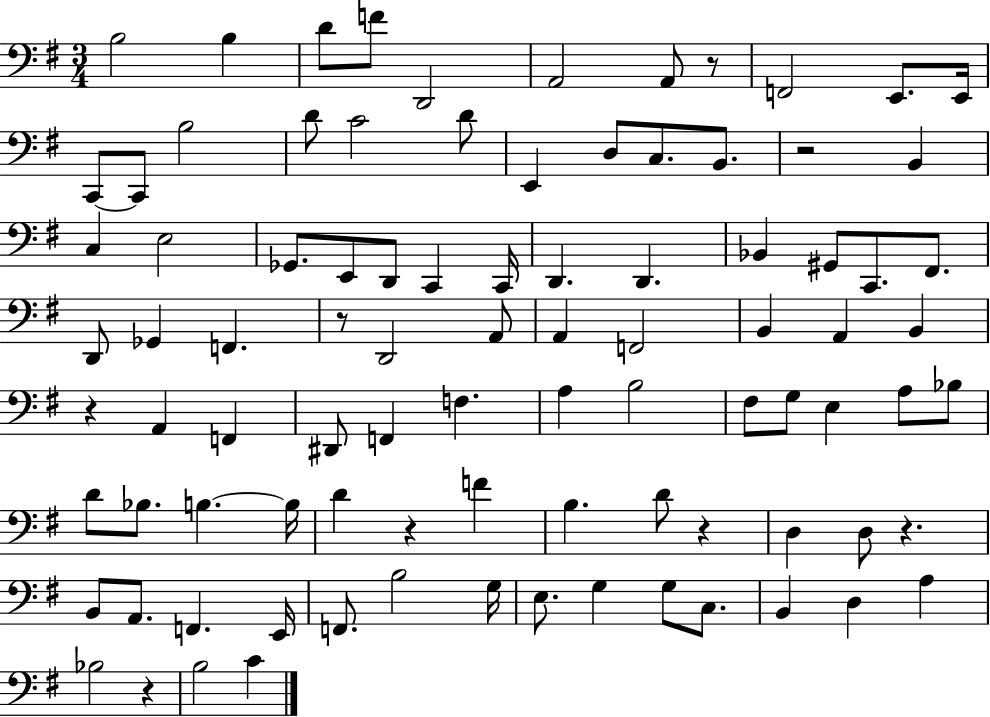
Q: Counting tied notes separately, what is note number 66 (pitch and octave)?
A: D3